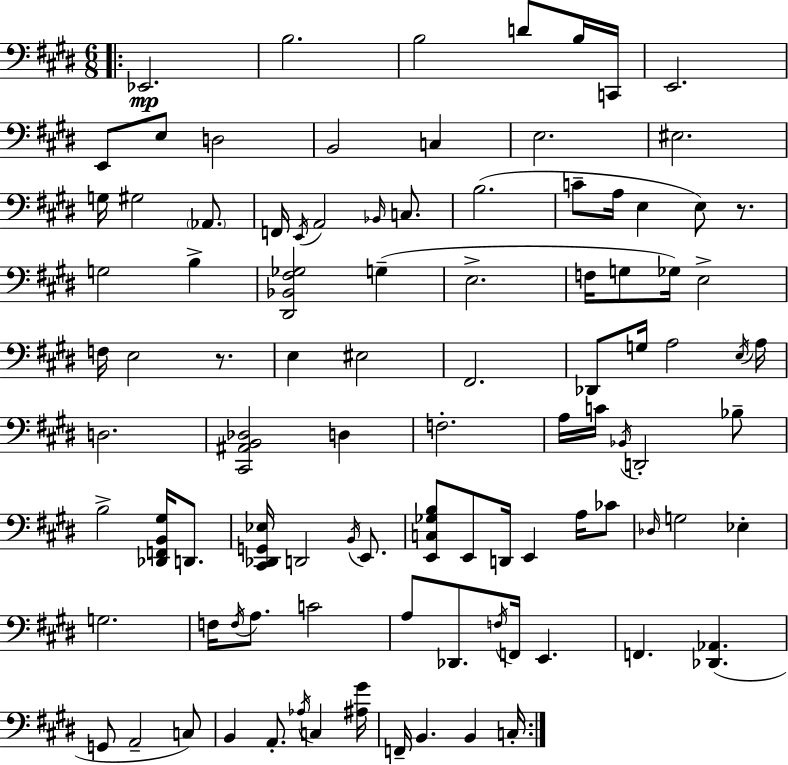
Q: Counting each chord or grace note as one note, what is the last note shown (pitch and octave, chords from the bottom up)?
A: C3